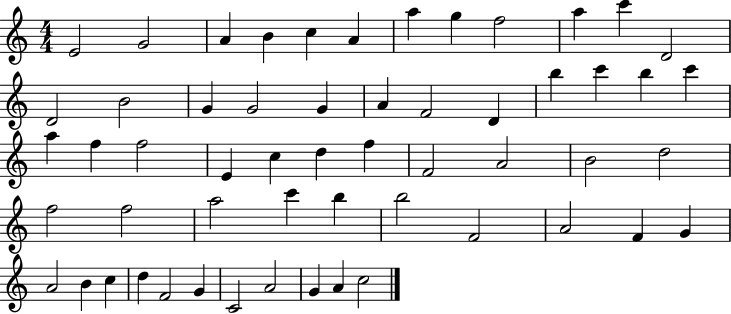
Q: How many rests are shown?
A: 0